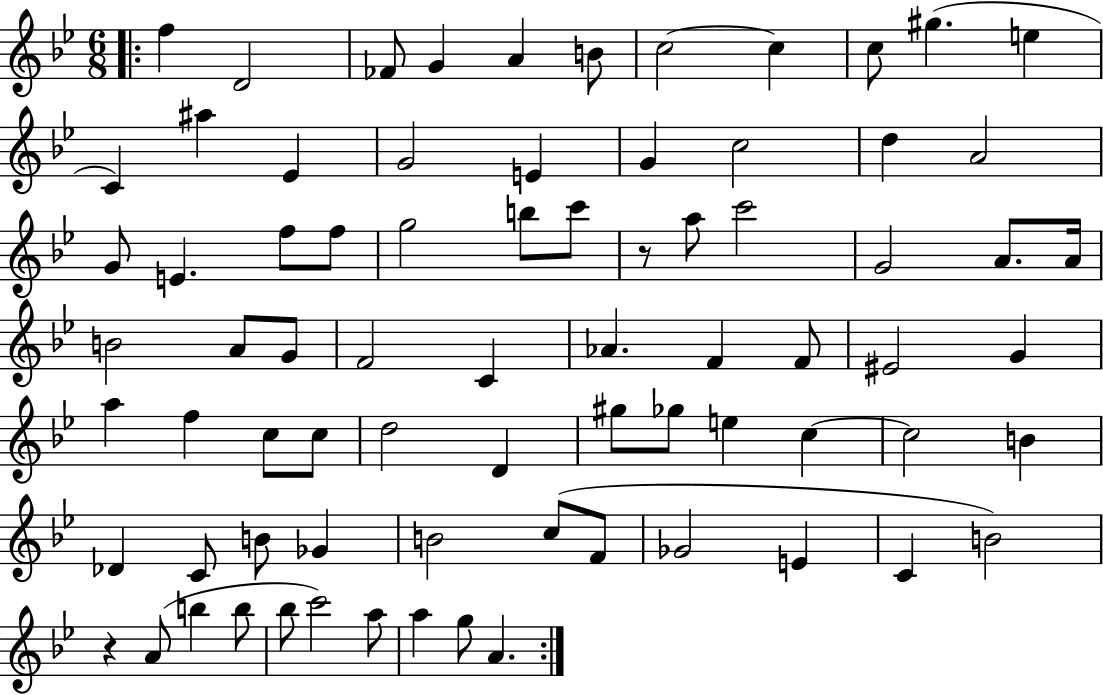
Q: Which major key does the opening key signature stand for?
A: Bb major